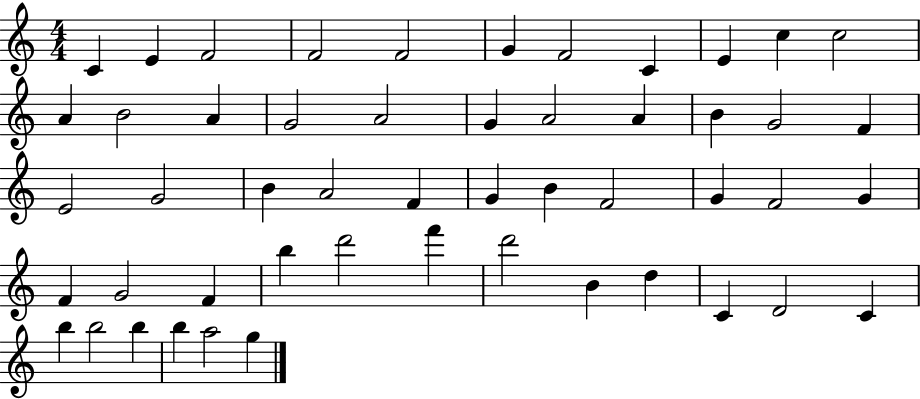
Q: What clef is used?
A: treble